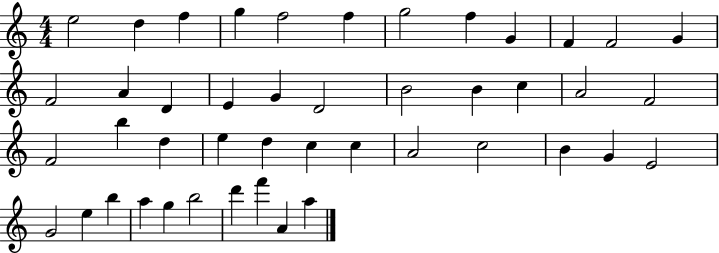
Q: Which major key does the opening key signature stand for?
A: C major